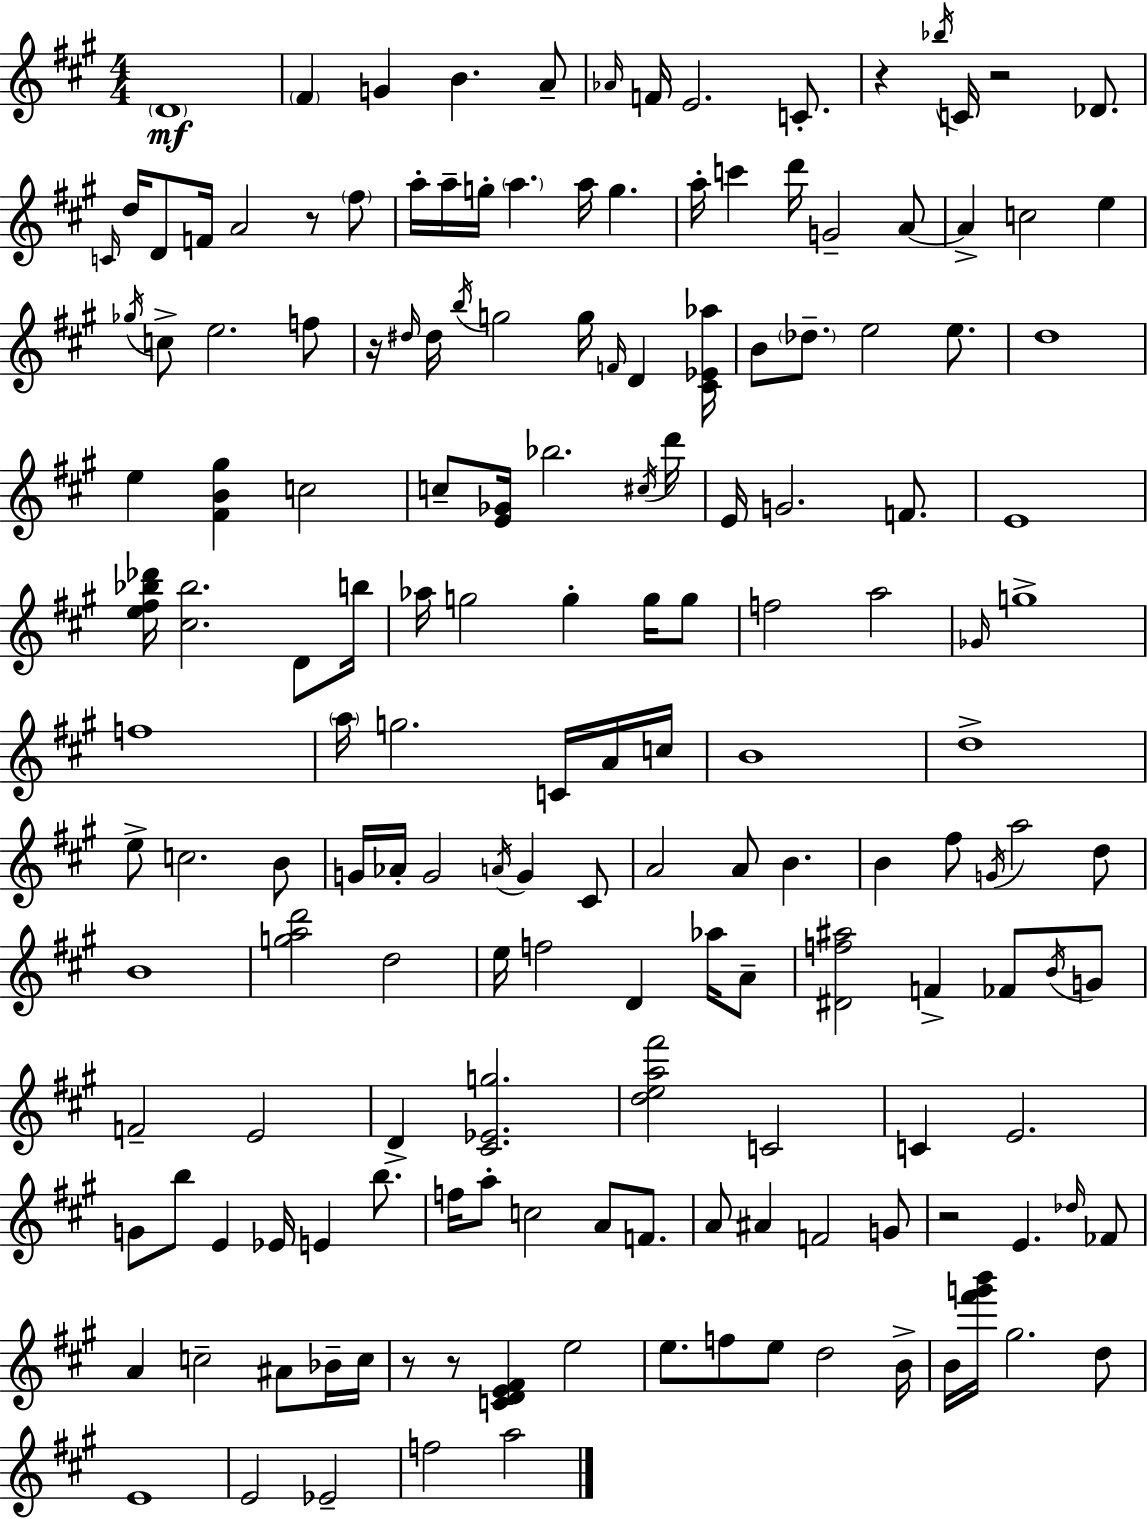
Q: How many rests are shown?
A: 7